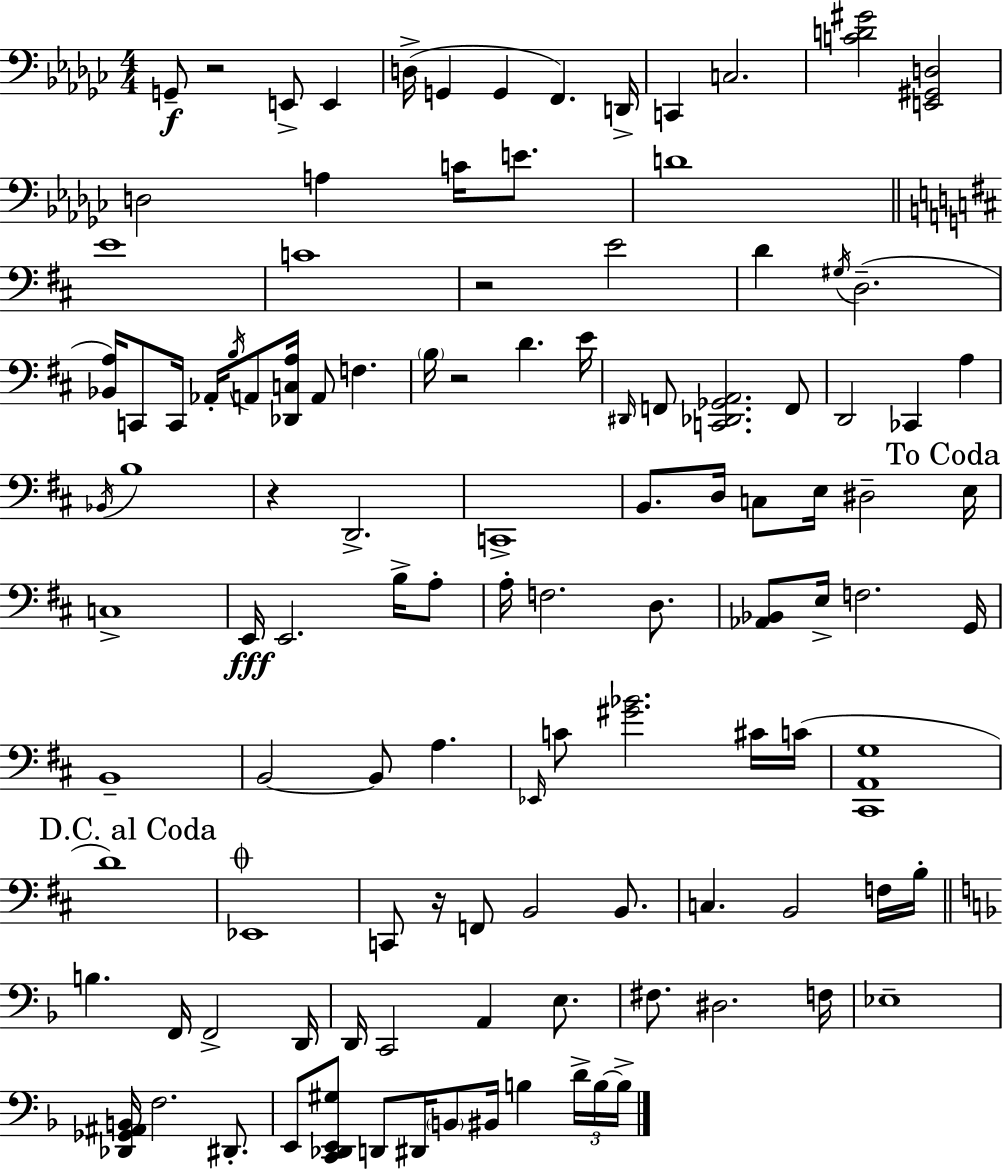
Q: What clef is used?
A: bass